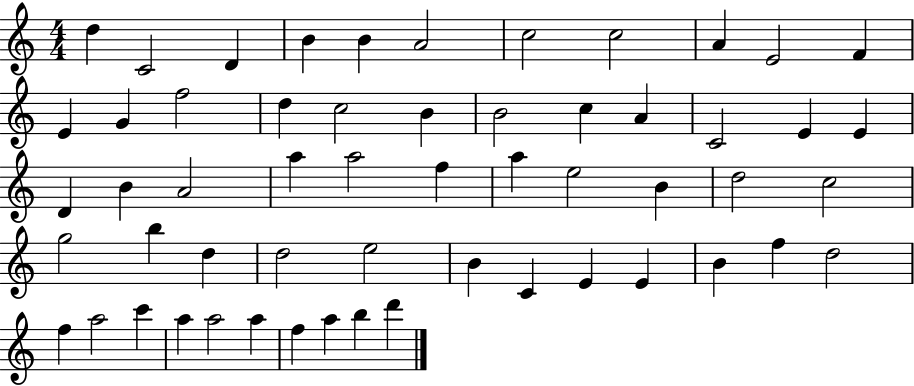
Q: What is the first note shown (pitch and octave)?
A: D5